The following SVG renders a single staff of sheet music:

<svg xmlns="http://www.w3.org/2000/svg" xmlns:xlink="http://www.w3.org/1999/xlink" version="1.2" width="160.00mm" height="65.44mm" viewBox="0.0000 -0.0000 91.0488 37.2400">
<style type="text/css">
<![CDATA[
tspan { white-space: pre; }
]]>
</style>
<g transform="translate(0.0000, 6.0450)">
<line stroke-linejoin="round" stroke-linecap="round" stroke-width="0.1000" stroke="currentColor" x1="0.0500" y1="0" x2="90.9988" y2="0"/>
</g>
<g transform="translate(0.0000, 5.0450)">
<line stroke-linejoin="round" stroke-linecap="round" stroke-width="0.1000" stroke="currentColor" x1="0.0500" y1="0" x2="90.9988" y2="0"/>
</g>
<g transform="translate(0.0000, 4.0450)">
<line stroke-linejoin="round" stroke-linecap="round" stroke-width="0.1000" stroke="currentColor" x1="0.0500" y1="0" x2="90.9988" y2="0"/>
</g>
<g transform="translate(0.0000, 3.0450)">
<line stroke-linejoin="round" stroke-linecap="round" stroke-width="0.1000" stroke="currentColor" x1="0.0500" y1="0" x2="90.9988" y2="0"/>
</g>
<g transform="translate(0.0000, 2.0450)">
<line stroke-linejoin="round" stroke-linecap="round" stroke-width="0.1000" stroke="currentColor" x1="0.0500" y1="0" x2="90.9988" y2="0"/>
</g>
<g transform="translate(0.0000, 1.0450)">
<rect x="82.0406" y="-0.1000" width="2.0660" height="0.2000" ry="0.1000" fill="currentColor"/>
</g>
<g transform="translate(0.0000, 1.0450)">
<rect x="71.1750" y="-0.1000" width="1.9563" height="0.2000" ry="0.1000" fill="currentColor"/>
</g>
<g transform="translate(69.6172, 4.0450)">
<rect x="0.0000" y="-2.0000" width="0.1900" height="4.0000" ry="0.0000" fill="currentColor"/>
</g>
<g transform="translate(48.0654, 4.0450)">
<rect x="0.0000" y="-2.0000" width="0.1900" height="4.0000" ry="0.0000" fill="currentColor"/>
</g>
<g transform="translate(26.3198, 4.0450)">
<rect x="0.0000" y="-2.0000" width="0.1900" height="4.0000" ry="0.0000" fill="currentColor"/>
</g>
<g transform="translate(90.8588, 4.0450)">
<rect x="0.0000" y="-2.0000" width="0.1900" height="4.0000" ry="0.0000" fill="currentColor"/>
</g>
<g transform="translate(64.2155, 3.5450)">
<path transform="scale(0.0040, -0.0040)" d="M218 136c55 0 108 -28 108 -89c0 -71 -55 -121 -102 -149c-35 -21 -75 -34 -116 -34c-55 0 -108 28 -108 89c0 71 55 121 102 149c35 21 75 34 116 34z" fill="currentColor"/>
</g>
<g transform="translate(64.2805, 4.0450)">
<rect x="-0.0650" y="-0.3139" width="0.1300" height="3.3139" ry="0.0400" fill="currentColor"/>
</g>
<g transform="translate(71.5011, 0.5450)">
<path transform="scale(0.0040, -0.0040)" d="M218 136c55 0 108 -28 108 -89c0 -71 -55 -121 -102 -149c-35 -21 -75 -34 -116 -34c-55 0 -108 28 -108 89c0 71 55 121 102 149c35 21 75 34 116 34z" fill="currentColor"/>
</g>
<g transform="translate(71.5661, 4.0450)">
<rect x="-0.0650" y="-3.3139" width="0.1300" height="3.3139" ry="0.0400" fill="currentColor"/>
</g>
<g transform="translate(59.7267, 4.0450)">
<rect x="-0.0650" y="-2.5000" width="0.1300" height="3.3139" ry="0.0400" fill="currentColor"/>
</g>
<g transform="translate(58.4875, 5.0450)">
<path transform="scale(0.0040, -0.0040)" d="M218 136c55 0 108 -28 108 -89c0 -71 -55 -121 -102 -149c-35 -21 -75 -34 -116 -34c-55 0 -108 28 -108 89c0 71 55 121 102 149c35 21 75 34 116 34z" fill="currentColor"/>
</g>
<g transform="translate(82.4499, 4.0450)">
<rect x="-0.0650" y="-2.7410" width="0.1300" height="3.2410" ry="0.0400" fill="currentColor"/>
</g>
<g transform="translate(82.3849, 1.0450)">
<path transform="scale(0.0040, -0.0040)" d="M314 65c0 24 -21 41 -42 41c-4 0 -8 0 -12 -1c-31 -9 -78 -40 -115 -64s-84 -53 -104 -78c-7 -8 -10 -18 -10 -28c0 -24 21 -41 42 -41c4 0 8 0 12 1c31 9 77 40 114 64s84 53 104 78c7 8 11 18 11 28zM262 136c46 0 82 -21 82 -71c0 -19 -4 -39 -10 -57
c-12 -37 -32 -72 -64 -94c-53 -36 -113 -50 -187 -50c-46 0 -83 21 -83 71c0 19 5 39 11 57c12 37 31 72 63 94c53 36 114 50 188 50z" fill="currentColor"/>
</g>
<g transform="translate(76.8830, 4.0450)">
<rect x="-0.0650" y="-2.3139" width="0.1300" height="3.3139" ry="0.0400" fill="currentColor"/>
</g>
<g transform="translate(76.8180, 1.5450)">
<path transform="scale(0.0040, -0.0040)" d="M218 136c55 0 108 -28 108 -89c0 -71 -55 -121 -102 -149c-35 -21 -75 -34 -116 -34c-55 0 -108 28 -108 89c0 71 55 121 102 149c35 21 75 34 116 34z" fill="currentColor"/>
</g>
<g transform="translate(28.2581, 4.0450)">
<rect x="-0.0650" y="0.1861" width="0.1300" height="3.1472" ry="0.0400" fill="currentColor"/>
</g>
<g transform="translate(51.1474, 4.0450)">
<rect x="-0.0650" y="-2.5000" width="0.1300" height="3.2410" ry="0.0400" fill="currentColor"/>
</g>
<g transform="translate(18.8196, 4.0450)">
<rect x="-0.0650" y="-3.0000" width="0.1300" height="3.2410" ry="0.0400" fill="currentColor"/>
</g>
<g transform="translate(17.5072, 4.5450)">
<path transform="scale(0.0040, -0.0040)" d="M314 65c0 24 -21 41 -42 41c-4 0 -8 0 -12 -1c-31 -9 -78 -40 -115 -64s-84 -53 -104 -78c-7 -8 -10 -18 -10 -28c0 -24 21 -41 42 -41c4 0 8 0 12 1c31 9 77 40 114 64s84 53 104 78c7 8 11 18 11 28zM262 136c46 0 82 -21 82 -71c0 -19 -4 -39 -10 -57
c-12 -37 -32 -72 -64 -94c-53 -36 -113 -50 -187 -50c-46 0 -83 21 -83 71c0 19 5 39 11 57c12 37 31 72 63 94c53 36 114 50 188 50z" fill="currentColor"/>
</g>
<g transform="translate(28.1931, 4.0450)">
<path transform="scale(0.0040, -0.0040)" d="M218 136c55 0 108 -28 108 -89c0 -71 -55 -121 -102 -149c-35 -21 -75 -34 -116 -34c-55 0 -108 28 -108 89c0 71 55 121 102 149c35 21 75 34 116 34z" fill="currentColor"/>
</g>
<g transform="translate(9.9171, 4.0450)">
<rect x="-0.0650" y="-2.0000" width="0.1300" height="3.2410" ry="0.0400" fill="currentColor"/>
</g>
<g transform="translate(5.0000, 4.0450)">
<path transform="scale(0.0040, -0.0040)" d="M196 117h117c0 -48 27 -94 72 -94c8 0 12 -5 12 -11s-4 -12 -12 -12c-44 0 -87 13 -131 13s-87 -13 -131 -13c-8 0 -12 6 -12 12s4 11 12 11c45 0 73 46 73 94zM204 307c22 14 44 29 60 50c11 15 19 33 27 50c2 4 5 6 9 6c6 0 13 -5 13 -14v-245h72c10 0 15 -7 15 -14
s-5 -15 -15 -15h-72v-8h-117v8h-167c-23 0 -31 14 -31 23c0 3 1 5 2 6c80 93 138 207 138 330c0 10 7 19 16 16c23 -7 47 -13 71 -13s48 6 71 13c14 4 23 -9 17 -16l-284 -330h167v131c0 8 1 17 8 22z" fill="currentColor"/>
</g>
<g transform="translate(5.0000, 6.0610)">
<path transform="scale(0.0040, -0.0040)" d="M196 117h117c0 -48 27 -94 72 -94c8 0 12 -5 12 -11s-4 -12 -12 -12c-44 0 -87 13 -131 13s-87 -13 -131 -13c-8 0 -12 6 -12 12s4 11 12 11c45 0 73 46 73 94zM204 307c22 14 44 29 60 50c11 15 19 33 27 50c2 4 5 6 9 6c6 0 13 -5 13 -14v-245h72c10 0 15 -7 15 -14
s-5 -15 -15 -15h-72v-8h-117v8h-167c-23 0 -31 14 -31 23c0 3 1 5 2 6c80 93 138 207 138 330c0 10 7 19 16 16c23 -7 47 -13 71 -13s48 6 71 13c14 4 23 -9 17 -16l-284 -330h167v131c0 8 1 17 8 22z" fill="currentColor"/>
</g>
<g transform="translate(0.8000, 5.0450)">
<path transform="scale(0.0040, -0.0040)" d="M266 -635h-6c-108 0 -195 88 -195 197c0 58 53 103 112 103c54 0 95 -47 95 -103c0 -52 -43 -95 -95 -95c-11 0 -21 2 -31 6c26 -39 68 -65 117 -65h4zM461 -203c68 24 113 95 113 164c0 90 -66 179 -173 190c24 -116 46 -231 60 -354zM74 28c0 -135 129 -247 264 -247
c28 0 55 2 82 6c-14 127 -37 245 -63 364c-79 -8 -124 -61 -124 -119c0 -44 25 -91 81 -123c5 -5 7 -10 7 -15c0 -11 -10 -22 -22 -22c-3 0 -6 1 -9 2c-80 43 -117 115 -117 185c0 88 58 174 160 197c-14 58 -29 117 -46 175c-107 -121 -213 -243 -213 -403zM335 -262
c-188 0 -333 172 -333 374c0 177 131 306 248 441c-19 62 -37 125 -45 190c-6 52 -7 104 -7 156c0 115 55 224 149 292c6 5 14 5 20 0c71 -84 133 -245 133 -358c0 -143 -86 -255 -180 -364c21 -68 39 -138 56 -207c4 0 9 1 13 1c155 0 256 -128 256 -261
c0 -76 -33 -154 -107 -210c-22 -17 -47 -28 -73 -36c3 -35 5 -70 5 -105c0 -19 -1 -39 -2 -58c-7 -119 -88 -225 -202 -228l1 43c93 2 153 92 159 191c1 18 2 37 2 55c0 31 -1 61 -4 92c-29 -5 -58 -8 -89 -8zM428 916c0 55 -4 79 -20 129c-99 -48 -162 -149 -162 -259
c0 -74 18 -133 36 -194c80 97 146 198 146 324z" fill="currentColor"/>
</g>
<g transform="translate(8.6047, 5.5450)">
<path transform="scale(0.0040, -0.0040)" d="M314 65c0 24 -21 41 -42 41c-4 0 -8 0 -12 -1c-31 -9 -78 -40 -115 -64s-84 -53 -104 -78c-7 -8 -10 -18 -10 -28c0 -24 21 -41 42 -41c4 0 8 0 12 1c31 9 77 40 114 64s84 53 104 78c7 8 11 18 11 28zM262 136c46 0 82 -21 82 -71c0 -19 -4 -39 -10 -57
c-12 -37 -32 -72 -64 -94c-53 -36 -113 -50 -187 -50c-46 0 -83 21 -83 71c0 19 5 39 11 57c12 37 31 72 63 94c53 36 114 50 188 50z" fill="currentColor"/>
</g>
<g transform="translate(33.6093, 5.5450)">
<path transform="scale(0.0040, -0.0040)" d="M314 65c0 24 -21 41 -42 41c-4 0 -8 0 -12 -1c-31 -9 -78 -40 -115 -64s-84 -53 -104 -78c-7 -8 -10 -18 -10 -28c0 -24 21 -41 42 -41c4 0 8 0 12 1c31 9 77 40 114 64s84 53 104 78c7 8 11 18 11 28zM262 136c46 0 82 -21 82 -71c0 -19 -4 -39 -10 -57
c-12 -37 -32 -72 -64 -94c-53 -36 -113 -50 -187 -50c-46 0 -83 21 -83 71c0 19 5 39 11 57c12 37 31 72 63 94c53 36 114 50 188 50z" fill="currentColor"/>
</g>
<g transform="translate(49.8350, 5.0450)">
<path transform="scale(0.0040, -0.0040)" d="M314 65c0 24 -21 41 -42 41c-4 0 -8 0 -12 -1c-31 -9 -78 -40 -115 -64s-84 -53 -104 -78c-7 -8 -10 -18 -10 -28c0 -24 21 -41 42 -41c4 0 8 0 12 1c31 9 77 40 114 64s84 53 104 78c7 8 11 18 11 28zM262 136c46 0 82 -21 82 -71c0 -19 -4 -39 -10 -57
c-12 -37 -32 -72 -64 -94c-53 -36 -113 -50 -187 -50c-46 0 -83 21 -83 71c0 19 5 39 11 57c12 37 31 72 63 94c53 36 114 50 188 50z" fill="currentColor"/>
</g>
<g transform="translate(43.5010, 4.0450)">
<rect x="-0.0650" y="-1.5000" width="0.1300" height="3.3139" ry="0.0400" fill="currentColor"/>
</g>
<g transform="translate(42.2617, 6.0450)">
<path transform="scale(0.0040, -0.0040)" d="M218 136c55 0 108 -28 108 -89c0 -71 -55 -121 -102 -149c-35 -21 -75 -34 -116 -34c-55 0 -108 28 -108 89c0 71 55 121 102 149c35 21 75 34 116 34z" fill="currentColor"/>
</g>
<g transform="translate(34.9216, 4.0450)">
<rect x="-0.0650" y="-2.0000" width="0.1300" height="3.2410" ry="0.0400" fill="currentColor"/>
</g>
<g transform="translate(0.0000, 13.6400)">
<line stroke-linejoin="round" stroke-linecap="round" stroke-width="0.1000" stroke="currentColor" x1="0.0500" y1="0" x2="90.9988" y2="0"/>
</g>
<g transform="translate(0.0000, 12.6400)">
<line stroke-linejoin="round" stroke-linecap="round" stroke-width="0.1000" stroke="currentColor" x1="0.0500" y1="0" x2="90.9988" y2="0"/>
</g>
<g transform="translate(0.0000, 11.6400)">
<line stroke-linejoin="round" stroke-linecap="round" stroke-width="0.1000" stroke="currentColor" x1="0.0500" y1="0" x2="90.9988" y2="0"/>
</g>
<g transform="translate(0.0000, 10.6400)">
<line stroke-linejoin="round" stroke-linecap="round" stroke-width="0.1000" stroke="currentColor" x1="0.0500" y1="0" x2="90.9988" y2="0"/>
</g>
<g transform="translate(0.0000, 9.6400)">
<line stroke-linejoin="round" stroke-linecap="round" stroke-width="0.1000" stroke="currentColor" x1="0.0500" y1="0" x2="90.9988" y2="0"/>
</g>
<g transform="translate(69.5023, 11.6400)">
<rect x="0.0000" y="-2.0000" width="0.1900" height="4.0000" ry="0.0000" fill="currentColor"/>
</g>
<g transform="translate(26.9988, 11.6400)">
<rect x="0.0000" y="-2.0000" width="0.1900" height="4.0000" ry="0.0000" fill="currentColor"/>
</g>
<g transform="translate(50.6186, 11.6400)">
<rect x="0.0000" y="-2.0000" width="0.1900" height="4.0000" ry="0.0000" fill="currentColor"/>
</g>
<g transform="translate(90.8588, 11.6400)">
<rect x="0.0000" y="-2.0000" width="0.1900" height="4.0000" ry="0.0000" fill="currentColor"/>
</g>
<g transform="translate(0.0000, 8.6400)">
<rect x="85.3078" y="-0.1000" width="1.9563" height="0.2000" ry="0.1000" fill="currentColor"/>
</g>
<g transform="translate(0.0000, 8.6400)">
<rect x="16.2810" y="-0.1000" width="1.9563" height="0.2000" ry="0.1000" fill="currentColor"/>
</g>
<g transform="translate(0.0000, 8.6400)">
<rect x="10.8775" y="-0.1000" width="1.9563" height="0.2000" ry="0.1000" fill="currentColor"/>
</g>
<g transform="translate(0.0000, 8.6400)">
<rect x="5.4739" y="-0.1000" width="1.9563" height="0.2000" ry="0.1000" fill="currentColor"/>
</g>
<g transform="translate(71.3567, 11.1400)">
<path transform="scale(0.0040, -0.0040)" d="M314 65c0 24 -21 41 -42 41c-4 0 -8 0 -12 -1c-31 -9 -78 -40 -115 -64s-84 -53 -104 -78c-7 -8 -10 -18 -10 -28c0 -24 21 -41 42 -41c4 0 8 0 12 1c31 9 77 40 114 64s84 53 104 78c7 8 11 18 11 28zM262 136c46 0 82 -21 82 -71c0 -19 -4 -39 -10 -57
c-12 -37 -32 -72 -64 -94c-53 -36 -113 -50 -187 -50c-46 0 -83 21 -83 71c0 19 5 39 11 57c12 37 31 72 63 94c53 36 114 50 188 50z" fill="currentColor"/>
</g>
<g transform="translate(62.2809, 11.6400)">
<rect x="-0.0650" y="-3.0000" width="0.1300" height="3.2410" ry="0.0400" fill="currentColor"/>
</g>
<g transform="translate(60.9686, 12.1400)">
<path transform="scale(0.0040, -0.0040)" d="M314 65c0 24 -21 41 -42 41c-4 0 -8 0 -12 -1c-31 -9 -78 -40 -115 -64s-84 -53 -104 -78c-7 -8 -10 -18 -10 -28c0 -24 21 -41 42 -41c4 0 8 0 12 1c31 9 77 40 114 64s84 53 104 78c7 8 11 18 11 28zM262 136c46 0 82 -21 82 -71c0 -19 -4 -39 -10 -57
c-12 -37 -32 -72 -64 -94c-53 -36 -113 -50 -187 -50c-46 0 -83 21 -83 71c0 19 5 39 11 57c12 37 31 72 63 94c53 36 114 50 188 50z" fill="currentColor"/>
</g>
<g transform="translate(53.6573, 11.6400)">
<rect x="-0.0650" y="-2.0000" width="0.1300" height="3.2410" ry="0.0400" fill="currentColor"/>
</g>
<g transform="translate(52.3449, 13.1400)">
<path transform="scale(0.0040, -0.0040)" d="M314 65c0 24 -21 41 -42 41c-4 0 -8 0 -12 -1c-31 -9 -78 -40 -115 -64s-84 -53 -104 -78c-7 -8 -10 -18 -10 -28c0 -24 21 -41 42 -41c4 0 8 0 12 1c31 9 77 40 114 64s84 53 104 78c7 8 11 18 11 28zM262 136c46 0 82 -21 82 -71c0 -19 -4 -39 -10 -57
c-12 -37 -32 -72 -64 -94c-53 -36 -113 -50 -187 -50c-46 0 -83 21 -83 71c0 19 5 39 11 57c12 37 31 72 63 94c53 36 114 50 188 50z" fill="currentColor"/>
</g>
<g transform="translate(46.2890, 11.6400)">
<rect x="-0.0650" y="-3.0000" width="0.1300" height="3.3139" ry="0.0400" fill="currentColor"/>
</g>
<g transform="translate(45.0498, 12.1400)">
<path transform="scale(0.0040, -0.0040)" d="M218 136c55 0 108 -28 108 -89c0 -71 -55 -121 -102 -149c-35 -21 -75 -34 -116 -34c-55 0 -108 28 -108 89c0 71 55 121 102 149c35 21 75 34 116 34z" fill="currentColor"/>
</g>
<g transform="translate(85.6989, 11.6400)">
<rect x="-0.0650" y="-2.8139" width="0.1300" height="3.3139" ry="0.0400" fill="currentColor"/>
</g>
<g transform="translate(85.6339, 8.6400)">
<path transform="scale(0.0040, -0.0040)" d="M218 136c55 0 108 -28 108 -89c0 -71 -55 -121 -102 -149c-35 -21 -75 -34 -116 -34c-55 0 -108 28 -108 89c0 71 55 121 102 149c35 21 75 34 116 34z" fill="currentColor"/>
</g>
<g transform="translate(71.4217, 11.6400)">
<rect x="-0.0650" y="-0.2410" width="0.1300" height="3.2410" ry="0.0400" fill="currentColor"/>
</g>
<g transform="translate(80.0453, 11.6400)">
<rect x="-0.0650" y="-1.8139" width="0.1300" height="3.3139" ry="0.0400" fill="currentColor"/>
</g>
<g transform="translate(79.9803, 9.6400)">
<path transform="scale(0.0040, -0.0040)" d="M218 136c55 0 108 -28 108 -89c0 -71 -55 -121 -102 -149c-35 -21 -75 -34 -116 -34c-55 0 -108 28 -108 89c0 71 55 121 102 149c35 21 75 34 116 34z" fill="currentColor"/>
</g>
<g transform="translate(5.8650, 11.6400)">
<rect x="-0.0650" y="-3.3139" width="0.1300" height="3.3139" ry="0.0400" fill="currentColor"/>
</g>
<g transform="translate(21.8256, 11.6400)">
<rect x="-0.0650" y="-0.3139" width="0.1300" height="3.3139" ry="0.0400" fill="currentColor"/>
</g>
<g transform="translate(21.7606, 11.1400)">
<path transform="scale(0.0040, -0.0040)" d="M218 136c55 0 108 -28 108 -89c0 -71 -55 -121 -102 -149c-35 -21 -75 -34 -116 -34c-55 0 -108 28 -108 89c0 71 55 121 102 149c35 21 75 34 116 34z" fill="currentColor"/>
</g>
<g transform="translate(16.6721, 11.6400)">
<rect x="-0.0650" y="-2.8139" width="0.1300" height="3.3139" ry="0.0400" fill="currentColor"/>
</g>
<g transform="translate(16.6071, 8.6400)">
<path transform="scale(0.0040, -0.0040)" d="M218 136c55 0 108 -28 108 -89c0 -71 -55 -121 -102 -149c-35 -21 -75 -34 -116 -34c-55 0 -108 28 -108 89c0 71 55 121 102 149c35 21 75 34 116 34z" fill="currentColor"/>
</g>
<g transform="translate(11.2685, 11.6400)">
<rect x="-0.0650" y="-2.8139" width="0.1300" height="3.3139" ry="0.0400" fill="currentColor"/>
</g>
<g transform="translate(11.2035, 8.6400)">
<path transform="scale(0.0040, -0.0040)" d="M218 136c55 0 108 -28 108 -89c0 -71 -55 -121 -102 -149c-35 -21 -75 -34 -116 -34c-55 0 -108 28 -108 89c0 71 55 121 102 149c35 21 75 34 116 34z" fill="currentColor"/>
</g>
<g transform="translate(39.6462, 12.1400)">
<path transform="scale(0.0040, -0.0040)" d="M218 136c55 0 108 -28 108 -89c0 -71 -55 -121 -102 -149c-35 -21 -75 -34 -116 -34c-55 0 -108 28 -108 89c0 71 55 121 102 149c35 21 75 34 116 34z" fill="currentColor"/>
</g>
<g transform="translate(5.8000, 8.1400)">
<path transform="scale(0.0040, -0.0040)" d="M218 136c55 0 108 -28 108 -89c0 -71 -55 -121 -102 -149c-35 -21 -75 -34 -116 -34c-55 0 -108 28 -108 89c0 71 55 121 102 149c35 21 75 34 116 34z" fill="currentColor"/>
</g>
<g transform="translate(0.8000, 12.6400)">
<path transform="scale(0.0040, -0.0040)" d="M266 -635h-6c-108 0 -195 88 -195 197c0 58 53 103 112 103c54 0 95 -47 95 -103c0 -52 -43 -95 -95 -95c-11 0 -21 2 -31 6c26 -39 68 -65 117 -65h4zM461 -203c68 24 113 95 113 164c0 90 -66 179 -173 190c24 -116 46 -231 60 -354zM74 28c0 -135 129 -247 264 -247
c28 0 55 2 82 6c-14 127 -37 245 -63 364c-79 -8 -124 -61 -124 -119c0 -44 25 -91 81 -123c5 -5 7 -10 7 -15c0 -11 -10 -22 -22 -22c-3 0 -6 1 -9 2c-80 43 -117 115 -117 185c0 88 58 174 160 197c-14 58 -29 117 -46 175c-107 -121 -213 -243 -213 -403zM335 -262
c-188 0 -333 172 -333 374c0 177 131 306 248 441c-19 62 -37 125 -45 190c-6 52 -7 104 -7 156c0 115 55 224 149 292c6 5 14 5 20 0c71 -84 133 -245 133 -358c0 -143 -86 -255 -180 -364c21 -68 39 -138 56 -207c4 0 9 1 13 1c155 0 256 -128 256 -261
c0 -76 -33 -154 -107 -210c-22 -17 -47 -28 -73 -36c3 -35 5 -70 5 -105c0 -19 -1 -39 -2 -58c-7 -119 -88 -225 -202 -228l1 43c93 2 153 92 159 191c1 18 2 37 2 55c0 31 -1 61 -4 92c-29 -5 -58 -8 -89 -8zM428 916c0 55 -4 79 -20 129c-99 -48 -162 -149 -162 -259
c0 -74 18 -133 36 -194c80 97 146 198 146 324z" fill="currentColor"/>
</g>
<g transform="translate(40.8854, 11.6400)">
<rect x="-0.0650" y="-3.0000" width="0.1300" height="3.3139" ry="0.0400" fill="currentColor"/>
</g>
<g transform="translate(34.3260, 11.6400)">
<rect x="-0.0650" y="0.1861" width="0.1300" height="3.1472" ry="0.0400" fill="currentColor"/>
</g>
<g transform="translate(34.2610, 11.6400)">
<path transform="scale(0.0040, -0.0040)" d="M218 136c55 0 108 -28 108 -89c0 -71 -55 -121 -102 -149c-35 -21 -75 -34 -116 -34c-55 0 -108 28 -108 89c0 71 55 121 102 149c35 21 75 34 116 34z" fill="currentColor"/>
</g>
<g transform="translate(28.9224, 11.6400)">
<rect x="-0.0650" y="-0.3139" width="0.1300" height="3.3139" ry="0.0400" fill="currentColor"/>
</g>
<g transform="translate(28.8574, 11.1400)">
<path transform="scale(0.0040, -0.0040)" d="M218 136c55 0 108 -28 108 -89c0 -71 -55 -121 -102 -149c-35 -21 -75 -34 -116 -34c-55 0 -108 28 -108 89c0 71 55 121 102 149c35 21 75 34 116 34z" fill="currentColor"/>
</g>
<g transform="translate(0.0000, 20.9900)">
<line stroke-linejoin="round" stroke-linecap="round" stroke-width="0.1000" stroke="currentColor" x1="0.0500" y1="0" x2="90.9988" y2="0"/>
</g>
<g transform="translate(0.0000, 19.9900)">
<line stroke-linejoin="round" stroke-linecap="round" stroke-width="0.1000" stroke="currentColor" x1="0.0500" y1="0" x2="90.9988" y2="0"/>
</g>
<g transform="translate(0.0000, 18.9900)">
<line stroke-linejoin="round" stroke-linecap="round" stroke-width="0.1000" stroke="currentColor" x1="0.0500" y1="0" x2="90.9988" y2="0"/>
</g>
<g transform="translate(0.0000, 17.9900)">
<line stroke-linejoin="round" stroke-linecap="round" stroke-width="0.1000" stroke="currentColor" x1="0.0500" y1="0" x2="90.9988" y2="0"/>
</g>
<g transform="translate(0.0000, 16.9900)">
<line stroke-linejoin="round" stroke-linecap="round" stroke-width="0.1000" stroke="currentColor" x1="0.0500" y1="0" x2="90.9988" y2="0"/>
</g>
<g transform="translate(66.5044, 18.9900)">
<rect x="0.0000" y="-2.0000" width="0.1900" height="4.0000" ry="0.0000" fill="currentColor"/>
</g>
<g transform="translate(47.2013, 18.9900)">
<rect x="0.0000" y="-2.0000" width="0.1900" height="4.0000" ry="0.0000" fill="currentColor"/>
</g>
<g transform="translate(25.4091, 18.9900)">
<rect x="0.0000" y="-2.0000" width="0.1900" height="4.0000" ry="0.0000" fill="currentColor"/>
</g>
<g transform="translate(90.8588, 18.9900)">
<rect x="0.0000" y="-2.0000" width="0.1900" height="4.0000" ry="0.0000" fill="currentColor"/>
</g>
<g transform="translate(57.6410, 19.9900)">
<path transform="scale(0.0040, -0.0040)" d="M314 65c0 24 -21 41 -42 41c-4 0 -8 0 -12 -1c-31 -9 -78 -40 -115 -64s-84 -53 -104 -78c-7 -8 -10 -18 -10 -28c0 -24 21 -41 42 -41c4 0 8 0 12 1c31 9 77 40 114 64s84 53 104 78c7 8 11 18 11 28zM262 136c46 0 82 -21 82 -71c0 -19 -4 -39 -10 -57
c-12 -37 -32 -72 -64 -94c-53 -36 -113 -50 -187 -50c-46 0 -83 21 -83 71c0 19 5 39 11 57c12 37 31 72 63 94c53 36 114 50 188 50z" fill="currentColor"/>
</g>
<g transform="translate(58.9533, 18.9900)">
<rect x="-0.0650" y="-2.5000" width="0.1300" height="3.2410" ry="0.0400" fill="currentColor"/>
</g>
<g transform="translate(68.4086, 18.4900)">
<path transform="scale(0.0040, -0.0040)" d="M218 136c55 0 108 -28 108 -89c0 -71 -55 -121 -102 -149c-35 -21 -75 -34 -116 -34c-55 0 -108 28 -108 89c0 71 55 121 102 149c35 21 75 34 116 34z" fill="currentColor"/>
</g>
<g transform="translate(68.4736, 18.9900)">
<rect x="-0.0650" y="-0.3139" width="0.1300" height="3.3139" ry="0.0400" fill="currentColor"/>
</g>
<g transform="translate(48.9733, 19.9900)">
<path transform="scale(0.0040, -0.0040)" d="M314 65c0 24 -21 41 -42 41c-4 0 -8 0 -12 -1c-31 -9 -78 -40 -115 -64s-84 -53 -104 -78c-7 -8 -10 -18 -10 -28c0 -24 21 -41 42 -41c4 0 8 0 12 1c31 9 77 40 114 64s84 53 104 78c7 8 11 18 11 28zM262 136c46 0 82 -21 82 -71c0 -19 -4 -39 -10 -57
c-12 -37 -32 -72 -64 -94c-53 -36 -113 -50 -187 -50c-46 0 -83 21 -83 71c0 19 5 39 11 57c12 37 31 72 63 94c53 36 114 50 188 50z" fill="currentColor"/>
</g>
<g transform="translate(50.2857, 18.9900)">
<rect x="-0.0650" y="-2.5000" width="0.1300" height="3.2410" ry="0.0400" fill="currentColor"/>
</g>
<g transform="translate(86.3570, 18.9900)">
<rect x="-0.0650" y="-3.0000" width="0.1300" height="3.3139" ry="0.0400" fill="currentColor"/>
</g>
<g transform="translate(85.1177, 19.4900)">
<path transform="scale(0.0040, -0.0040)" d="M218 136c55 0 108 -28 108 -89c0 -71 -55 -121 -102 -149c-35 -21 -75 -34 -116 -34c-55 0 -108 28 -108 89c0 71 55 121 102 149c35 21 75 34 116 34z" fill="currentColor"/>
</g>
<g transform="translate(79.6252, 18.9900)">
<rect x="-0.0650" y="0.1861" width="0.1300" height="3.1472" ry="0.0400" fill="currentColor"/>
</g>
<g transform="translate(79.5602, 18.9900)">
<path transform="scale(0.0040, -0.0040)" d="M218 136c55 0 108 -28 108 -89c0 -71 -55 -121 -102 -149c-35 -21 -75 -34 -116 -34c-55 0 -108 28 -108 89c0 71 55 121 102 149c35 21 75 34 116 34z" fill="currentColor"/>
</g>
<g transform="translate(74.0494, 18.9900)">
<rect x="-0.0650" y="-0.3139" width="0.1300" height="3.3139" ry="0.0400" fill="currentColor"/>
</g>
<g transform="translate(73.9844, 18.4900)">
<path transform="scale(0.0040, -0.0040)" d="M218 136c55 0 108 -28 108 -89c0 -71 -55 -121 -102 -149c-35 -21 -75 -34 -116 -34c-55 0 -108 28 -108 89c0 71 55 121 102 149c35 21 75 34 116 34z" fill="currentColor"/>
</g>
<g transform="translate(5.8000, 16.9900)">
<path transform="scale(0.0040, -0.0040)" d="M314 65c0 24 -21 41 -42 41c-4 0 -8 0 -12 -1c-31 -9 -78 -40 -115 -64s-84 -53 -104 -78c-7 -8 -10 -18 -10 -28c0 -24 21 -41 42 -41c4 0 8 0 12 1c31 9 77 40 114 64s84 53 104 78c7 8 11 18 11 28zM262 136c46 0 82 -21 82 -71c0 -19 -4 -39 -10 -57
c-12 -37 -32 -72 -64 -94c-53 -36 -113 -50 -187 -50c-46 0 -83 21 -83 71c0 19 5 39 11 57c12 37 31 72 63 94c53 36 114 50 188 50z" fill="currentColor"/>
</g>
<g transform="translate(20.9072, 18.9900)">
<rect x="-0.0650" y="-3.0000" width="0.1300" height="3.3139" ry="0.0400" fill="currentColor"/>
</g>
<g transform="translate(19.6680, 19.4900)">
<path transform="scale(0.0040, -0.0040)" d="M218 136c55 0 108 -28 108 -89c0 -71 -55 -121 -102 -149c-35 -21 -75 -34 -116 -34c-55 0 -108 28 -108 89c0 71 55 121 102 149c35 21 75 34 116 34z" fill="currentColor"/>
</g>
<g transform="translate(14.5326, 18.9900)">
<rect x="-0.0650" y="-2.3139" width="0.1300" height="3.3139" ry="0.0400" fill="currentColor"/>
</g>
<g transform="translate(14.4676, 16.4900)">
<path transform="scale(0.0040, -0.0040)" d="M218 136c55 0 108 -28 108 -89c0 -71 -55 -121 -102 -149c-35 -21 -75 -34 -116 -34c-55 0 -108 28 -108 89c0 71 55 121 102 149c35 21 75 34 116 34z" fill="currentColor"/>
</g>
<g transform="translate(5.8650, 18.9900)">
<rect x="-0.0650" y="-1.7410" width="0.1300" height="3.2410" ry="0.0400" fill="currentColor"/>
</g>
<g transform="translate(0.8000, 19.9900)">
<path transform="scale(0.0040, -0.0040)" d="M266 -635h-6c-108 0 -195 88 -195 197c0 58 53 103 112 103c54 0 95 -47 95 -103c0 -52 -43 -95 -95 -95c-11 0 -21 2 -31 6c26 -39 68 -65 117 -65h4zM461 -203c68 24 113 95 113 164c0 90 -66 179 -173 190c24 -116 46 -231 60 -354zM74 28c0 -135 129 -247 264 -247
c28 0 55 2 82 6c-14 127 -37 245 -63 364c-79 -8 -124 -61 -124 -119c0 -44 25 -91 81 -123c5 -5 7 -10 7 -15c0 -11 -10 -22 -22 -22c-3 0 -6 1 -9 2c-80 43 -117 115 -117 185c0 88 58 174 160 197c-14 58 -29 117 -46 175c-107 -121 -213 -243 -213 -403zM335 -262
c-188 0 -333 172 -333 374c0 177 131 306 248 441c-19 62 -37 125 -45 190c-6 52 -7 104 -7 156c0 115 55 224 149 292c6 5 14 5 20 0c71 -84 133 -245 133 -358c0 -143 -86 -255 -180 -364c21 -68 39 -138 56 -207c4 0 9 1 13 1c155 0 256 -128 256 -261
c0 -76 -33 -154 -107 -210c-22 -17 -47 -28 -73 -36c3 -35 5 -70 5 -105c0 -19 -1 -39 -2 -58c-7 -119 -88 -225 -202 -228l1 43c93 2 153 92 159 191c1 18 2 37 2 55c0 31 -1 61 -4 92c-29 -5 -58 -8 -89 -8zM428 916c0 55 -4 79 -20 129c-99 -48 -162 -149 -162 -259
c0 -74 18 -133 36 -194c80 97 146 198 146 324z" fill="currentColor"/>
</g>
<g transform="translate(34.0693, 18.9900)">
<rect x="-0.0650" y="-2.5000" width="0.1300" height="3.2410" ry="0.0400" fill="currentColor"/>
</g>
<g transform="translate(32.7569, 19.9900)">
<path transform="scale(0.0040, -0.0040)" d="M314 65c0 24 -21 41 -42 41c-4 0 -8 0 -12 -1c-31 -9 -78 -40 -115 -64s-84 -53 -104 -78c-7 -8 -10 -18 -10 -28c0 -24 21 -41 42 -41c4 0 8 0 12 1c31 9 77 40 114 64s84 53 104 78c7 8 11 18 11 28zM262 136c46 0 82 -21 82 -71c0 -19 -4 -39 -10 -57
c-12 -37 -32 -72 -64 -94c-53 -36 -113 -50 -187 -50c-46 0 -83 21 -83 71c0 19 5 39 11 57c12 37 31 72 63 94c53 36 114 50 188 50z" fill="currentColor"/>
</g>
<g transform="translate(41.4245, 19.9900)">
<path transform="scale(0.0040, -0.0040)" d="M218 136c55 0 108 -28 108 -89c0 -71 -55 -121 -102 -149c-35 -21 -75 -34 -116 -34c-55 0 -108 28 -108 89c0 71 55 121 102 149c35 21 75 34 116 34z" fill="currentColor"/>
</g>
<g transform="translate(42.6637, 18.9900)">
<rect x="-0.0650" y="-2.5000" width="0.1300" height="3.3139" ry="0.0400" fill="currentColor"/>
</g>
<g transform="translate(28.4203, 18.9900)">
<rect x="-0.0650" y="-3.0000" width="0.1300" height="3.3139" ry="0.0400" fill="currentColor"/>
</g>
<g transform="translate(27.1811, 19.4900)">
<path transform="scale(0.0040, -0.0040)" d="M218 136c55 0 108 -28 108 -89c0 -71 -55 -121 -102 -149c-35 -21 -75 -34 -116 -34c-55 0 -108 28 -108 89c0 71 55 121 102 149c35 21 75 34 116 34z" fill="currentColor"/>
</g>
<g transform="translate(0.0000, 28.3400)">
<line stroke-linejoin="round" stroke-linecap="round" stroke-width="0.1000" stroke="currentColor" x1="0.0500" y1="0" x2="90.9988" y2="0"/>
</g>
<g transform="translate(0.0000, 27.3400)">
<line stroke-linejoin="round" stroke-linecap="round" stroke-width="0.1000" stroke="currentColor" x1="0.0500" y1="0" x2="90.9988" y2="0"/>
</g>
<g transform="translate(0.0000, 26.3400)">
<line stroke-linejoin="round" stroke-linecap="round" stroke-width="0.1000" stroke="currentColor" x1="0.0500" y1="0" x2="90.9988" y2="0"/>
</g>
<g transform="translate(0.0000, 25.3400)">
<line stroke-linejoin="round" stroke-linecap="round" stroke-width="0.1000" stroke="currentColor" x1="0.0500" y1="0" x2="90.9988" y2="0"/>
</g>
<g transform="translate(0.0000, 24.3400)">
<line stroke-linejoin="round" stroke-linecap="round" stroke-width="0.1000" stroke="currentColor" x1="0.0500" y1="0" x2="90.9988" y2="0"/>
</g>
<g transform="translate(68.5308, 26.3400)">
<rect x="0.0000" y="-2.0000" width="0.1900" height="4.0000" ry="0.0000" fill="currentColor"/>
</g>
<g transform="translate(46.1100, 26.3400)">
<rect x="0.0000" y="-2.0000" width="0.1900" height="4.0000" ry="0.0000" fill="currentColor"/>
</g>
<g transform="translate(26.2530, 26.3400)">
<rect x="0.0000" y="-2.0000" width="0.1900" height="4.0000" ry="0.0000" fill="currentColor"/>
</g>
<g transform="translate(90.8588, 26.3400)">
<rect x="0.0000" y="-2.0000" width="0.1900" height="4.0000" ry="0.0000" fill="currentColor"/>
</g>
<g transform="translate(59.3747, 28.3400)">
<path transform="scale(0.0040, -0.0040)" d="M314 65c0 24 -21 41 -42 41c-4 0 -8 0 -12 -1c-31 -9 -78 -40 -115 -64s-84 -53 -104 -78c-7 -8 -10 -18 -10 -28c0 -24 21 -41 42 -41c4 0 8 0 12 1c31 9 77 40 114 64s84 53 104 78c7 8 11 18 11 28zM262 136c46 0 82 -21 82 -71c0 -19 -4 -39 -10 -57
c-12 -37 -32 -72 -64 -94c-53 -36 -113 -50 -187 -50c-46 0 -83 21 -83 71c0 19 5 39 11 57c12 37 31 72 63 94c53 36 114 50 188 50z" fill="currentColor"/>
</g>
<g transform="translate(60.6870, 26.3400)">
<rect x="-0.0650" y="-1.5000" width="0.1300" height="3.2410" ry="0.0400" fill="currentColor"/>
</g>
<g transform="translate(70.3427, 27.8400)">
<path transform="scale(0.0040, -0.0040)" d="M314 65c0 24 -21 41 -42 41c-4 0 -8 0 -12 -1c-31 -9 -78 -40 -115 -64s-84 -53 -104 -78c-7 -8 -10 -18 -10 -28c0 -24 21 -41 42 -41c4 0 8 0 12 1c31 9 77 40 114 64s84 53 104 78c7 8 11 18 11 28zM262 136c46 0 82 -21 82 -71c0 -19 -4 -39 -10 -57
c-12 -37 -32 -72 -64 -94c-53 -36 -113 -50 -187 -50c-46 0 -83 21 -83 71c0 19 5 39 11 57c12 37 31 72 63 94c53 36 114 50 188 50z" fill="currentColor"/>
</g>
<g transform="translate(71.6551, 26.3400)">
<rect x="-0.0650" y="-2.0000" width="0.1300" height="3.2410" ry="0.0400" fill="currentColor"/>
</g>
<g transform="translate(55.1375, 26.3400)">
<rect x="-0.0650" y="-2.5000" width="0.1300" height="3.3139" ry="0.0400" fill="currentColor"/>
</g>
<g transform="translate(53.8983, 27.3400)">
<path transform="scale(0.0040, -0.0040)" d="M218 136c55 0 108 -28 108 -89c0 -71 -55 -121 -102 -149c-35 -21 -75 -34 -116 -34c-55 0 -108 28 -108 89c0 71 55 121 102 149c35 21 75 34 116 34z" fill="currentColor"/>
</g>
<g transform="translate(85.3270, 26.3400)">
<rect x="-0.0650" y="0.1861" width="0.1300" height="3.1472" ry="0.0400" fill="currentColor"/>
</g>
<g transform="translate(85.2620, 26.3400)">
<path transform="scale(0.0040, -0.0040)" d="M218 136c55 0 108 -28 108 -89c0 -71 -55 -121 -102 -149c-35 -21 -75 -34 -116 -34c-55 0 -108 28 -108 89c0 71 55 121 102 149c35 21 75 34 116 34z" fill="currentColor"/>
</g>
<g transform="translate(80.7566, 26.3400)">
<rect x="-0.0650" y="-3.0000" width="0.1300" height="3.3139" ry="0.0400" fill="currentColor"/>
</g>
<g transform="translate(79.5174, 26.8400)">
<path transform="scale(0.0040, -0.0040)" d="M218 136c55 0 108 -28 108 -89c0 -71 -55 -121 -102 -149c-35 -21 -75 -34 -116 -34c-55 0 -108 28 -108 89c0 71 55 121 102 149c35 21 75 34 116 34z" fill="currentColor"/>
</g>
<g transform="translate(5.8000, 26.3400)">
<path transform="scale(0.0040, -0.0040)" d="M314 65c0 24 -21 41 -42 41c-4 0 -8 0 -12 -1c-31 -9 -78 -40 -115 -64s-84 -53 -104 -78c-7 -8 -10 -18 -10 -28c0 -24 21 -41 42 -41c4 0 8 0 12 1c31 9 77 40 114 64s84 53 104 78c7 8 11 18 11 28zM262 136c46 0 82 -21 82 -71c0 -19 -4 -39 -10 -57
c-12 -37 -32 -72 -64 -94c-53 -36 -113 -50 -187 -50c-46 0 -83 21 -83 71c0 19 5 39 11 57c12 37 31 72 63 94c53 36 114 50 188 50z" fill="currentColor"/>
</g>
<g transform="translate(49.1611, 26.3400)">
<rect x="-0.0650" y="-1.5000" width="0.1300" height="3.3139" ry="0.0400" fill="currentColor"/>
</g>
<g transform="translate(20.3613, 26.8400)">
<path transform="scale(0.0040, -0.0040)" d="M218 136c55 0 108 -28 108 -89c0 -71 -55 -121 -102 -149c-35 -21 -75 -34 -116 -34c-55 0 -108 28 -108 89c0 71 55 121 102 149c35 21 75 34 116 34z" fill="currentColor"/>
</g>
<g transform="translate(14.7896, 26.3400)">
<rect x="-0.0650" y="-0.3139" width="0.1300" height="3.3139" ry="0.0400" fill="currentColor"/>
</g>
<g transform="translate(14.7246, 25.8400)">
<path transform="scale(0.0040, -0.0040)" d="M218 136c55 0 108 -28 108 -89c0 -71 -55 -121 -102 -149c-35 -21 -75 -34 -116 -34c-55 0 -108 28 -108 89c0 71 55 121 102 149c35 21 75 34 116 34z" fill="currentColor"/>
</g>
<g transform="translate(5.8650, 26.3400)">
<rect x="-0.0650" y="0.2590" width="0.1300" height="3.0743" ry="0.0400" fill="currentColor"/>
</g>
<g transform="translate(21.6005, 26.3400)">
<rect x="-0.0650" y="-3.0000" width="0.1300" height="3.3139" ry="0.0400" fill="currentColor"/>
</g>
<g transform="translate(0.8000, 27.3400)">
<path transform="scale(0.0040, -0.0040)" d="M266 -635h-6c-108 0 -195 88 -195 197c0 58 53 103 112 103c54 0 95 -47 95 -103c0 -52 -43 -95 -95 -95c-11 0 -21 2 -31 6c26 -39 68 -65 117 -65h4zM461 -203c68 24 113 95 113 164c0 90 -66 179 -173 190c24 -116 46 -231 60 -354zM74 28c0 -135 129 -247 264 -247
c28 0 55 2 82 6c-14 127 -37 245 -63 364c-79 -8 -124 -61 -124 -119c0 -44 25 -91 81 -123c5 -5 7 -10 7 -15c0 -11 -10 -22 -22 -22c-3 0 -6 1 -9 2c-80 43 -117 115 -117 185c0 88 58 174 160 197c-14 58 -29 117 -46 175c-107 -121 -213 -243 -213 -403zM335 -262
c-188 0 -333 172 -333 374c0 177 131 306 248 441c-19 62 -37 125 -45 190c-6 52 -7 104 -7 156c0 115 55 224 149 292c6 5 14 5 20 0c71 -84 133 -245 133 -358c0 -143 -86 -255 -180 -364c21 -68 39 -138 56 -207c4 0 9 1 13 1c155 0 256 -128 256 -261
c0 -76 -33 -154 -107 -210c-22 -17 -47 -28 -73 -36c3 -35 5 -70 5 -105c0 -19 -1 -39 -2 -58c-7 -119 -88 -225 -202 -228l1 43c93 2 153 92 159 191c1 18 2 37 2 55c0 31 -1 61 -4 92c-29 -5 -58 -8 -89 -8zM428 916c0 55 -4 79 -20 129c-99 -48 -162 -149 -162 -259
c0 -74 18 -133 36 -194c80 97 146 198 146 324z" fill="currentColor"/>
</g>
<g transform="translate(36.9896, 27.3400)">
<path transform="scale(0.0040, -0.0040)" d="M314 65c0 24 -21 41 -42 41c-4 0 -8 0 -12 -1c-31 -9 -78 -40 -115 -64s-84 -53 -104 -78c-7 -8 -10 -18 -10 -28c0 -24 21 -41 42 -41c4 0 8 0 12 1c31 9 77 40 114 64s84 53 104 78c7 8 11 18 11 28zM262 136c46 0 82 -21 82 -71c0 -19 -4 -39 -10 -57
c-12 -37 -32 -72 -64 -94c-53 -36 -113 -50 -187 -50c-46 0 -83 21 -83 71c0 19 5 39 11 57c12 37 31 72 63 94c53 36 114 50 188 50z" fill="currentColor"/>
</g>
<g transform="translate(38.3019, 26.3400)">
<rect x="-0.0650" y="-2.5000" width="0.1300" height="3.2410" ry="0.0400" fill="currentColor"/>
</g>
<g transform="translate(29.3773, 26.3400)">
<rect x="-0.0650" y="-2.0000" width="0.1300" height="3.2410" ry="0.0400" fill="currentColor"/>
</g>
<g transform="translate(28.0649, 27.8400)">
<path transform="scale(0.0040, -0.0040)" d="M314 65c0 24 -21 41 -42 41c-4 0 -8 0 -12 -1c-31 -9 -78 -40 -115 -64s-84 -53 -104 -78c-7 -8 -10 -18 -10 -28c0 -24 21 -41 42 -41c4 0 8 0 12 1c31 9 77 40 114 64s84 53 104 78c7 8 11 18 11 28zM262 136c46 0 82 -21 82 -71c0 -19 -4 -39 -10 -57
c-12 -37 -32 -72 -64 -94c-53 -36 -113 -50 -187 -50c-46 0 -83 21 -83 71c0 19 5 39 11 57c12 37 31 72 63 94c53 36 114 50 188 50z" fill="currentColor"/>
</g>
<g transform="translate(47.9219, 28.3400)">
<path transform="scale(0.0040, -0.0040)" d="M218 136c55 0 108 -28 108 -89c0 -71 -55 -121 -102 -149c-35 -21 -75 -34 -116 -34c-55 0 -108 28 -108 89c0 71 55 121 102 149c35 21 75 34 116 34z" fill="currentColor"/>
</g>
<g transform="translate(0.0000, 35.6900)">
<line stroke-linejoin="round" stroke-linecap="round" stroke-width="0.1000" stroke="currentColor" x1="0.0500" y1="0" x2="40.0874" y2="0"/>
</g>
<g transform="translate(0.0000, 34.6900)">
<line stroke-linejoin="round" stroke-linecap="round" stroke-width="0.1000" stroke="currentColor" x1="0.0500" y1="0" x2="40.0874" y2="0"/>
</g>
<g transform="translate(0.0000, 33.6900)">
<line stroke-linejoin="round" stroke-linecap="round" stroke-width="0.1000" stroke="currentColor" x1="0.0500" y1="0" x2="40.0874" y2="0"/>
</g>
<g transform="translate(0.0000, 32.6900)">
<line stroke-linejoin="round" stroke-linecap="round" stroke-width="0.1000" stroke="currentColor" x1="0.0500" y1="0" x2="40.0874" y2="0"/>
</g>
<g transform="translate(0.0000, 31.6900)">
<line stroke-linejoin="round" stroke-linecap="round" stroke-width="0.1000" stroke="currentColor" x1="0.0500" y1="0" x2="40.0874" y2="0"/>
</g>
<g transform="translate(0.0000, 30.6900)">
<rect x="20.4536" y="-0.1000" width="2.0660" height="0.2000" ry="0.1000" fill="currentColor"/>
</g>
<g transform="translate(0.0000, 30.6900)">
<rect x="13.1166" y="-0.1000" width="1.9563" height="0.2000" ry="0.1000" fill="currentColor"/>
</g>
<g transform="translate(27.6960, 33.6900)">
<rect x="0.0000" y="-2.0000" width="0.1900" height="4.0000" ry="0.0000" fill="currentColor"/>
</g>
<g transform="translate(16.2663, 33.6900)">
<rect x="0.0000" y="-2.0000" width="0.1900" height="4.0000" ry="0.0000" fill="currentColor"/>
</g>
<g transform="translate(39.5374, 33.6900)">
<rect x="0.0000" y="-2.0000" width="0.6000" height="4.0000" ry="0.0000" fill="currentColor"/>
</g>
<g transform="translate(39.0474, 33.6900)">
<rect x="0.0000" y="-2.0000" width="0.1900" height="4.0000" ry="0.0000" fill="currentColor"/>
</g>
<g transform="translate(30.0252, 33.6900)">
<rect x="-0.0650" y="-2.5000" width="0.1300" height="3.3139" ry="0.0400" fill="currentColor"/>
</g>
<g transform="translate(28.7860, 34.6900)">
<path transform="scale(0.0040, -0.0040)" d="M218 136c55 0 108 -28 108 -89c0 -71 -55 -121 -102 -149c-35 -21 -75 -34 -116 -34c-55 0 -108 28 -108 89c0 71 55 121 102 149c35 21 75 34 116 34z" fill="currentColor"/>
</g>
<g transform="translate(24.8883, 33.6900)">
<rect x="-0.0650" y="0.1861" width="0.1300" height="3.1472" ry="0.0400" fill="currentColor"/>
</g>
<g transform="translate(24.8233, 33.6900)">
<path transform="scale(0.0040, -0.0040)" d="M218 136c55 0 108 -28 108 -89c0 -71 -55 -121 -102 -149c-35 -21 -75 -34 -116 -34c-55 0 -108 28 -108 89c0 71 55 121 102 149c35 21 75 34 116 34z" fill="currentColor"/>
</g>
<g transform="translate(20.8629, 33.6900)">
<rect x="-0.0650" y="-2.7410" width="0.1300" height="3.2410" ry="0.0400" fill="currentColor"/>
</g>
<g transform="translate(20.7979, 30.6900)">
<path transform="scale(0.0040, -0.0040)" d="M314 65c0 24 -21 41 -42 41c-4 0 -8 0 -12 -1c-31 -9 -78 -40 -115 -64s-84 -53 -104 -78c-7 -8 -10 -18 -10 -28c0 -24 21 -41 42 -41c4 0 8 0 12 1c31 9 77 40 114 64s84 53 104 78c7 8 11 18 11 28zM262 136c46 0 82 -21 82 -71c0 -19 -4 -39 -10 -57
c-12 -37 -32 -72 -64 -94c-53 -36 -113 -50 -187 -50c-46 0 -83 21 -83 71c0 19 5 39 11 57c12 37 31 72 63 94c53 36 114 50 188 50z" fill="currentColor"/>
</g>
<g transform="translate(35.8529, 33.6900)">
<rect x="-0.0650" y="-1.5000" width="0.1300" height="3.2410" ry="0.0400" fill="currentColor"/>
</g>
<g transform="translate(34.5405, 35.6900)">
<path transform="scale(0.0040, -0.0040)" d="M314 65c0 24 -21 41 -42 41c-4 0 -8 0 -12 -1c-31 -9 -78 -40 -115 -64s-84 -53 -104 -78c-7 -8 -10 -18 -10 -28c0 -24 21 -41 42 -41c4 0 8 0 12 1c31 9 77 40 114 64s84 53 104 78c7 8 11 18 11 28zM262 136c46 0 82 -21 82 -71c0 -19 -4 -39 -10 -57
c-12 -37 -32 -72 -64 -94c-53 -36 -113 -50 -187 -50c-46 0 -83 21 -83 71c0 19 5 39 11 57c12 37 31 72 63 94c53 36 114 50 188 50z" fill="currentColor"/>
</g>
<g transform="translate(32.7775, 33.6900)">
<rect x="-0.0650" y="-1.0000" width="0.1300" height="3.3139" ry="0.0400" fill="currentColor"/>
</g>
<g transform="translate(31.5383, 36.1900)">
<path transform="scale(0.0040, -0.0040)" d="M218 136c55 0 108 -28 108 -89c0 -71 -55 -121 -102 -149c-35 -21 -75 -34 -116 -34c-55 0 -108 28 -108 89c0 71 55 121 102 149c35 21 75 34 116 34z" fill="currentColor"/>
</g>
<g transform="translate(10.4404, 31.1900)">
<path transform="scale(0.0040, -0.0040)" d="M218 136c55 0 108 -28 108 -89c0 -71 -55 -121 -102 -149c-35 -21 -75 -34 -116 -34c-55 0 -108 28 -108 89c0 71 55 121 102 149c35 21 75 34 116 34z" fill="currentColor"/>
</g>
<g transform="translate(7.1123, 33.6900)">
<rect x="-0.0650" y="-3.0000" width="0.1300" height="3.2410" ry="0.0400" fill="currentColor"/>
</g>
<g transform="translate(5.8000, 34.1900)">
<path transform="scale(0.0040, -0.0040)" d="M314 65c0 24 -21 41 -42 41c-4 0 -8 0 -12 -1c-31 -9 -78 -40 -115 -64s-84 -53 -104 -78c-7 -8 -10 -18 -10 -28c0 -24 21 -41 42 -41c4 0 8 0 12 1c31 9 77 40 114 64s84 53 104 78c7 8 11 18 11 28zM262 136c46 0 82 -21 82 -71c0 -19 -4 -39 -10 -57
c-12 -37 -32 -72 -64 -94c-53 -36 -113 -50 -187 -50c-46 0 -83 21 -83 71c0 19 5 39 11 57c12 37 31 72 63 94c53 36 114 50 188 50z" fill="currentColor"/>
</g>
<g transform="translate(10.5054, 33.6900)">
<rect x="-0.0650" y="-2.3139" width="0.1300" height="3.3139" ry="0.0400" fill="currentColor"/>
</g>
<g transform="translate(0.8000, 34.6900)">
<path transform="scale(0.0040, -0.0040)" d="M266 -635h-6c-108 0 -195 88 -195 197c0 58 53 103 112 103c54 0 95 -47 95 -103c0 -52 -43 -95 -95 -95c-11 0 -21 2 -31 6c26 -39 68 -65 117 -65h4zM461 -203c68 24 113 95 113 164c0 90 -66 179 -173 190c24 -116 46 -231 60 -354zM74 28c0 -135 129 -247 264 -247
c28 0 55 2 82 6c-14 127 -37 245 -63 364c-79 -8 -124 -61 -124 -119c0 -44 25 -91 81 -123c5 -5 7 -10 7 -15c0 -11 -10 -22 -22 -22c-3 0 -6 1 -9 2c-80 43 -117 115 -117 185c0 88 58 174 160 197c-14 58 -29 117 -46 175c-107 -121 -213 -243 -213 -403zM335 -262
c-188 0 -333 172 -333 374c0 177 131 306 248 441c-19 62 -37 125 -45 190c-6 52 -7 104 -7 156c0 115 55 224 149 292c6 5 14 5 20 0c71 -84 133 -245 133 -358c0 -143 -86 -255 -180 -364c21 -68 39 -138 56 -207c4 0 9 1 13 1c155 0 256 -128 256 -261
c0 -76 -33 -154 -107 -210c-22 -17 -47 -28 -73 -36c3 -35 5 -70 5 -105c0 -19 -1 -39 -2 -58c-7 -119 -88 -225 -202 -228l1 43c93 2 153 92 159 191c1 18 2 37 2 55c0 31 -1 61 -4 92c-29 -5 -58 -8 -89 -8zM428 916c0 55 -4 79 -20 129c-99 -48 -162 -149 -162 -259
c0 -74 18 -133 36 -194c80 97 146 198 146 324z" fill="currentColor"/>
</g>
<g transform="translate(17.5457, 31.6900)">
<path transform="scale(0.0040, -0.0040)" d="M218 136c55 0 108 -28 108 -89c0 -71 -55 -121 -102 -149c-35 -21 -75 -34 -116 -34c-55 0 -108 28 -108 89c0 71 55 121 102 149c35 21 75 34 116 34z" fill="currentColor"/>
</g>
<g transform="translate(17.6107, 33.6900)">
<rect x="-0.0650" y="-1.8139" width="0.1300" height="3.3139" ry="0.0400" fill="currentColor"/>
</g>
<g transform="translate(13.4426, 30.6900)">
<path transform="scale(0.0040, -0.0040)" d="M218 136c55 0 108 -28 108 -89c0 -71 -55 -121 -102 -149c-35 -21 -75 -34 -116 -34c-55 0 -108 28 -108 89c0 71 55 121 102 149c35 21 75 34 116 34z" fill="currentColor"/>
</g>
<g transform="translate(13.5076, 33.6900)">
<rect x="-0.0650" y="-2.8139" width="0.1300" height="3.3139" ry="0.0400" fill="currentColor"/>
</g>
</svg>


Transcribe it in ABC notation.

X:1
T:
M:4/4
L:1/8
K:C
F4 A4 | B2 F4 E2 | G4 G2 c2 | b2 g2 a4 |
b2 a2 a2 c2 | c2 B2 A2 A2 | F4 A4 | c4 f2 a2 |
f4 g2 A2 | A2 G4 G2 | G4 G4 | c2 c2 B2 A2 |
B4 c2 A2 | F4 G4 | E2 G2 E4 | F4 A2 B2 |
A4 g2 a2 | f2 a4 B2 | G2 D2 E4 |]